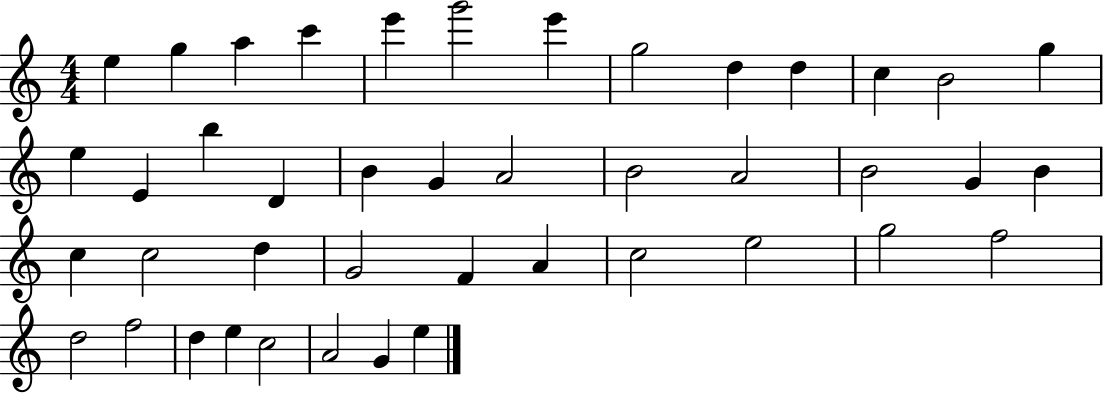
E5/q G5/q A5/q C6/q E6/q G6/h E6/q G5/h D5/q D5/q C5/q B4/h G5/q E5/q E4/q B5/q D4/q B4/q G4/q A4/h B4/h A4/h B4/h G4/q B4/q C5/q C5/h D5/q G4/h F4/q A4/q C5/h E5/h G5/h F5/h D5/h F5/h D5/q E5/q C5/h A4/h G4/q E5/q